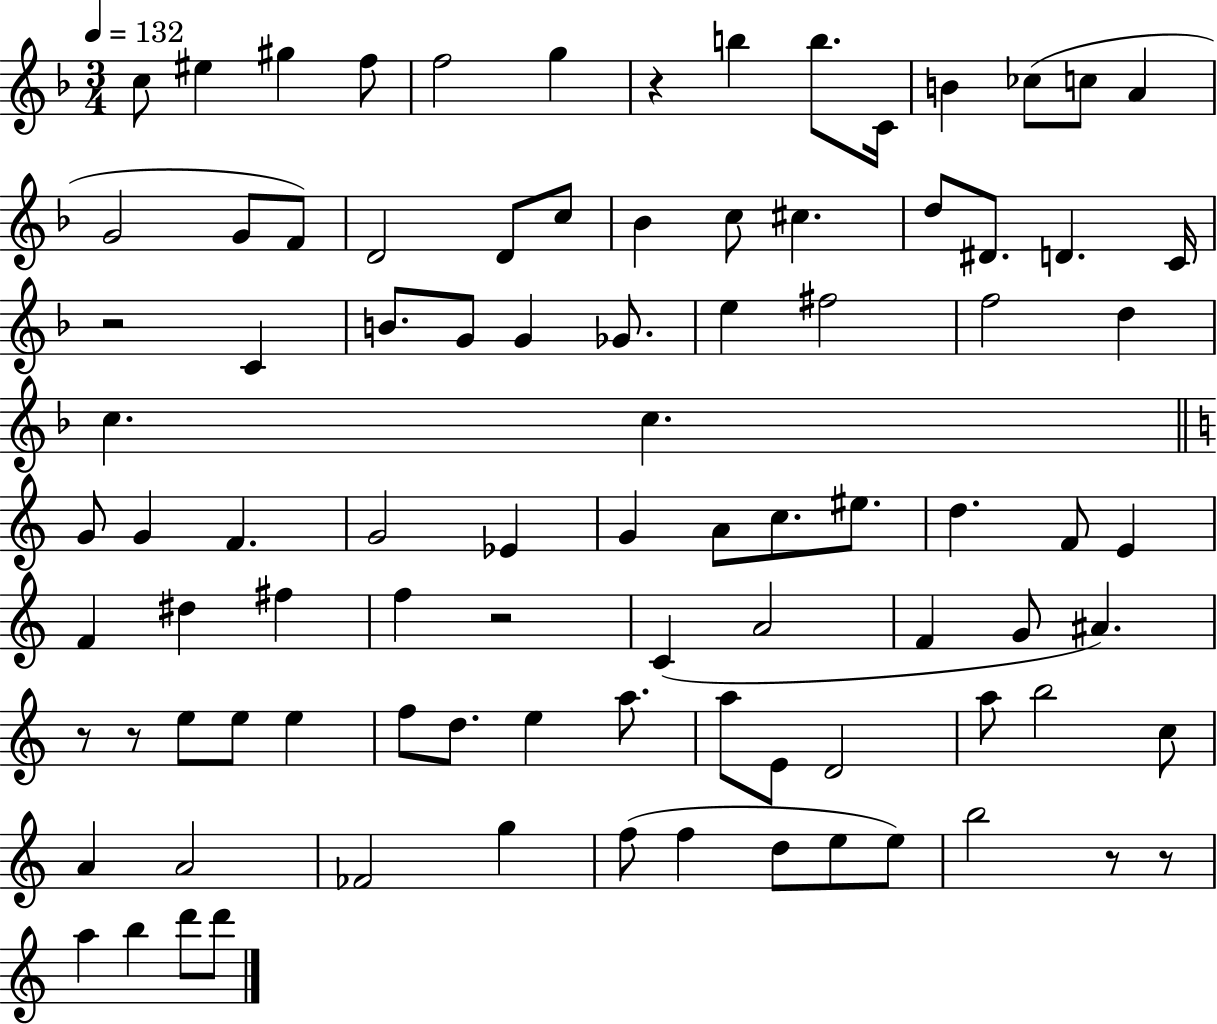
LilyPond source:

{
  \clef treble
  \numericTimeSignature
  \time 3/4
  \key f \major
  \tempo 4 = 132
  c''8 eis''4 gis''4 f''8 | f''2 g''4 | r4 b''4 b''8. c'16 | b'4 ces''8( c''8 a'4 | \break g'2 g'8 f'8) | d'2 d'8 c''8 | bes'4 c''8 cis''4. | d''8 dis'8. d'4. c'16 | \break r2 c'4 | b'8. g'8 g'4 ges'8. | e''4 fis''2 | f''2 d''4 | \break c''4. c''4. | \bar "||" \break \key c \major g'8 g'4 f'4. | g'2 ees'4 | g'4 a'8 c''8. eis''8. | d''4. f'8 e'4 | \break f'4 dis''4 fis''4 | f''4 r2 | c'4( a'2 | f'4 g'8 ais'4.) | \break r8 r8 e''8 e''8 e''4 | f''8 d''8. e''4 a''8. | a''8 e'8 d'2 | a''8 b''2 c''8 | \break a'4 a'2 | fes'2 g''4 | f''8( f''4 d''8 e''8 e''8) | b''2 r8 r8 | \break a''4 b''4 d'''8 d'''8 | \bar "|."
}